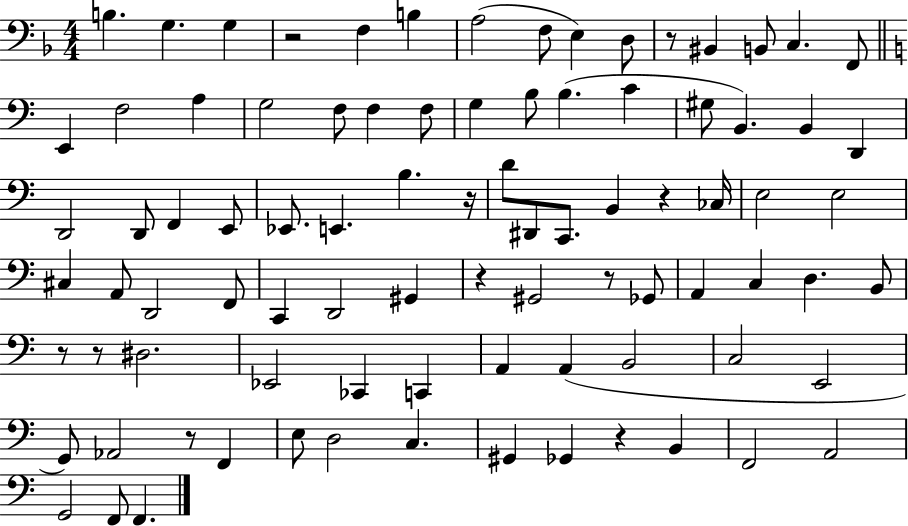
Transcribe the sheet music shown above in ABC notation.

X:1
T:
M:4/4
L:1/8
K:F clef=bass
=B,3 G,3 G,2 | z4 F,2 =B,2 | (A,4 F, E,2) D, | z ^B,,2 =B,, C,3 F,, ||
K:C clef=bass
E,,2 F,4 A,2 | G,4 F, F,2 F, | G,2 B, (B,3 C2 | ^G, B,,3) B,,2 D,,2 |
D,,4 D,, F,,2 E,, | _E,,3/2 =E,,3 B,3 z/2 | D ^D,, C,,3/2 B,,2 z2 _C,/2 | E,4 E,4 |
^C,2 A,, D,,4 F,, | C,,2 D,,4 ^G,,2 | z2 ^G,,4 z _G,, | A,,2 C,2 D,3 B,, |
z z ^D,6 | _E,,4 _C,,2 =C,,2 | A,,2 (A,,2 B,,4 | C,4 E,,4 |
G,,) _A,,4 z F,,2 | E, D,4 C,3 | ^G,,2 _G,,2 z2 B,,2 | F,,4 A,,4 |
G,,4 F,, F,,3 |]